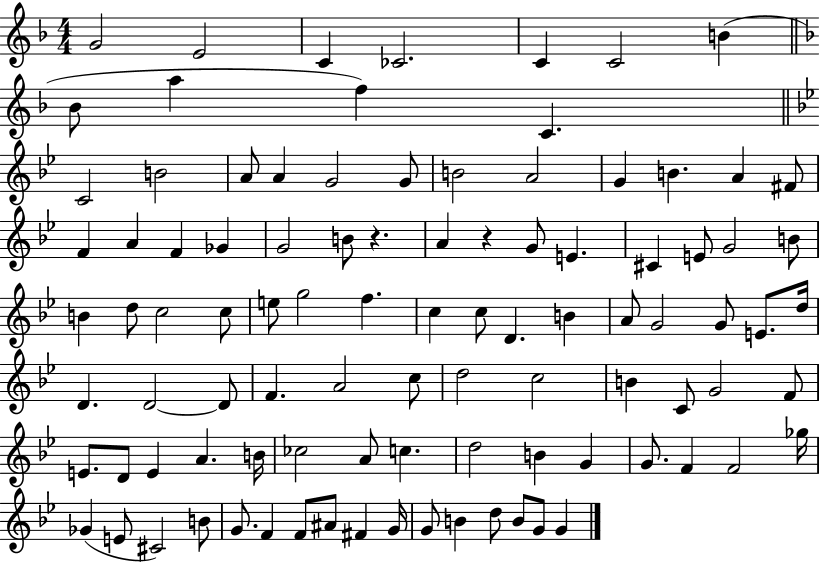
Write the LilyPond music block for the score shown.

{
  \clef treble
  \numericTimeSignature
  \time 4/4
  \key f \major
  g'2 e'2 | c'4 ces'2. | c'4 c'2 b'4( | \bar "||" \break \key f \major bes'8 a''4 f''4) c'4. | \bar "||" \break \key g \minor c'2 b'2 | a'8 a'4 g'2 g'8 | b'2 a'2 | g'4 b'4. a'4 fis'8 | \break f'4 a'4 f'4 ges'4 | g'2 b'8 r4. | a'4 r4 g'8 e'4. | cis'4 e'8 g'2 b'8 | \break b'4 d''8 c''2 c''8 | e''8 g''2 f''4. | c''4 c''8 d'4. b'4 | a'8 g'2 g'8 e'8. d''16 | \break d'4. d'2~ d'8 | f'4. a'2 c''8 | d''2 c''2 | b'4 c'8 g'2 f'8 | \break e'8. d'8 e'4 a'4. b'16 | ces''2 a'8 c''4. | d''2 b'4 g'4 | g'8. f'4 f'2 ges''16 | \break ges'4( e'8 cis'2) b'8 | g'8. f'4 f'8 ais'8 fis'4 g'16 | g'8 b'4 d''8 b'8 g'8 g'4 | \bar "|."
}